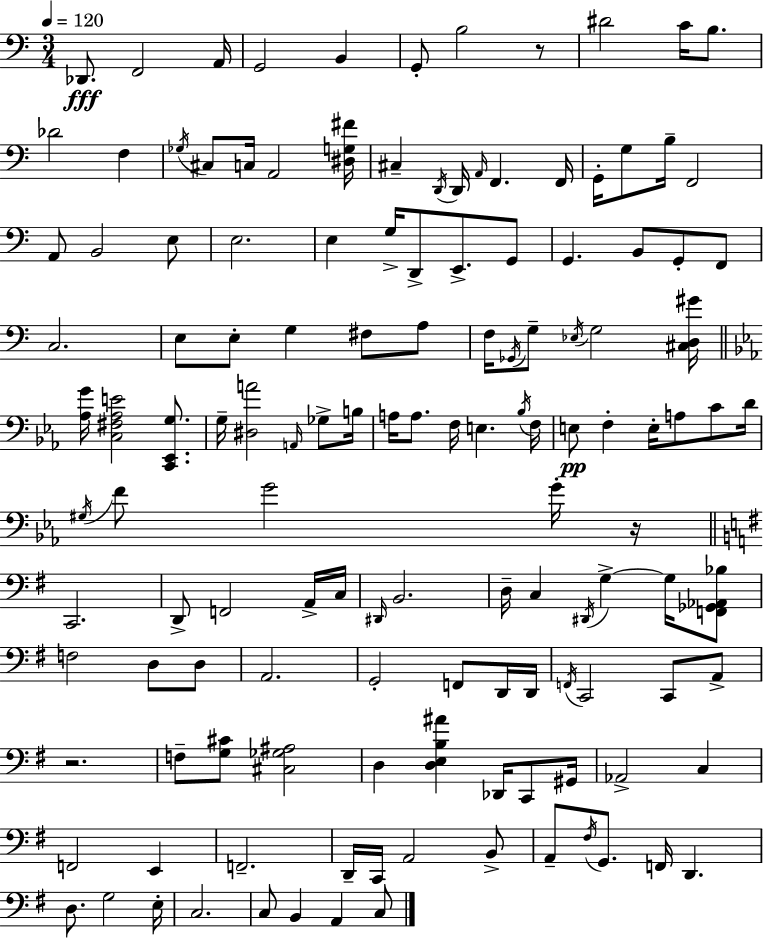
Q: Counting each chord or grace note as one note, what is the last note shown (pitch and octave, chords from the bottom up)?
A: C3